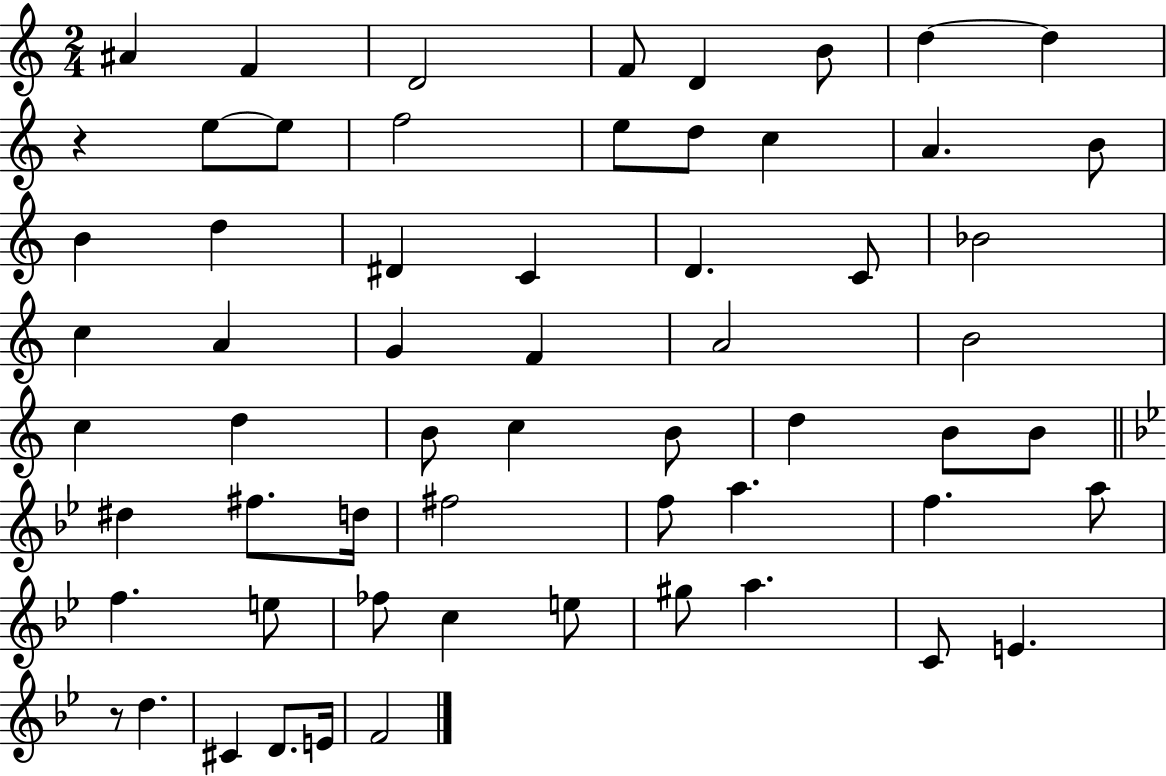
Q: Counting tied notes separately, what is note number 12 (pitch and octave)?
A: E5